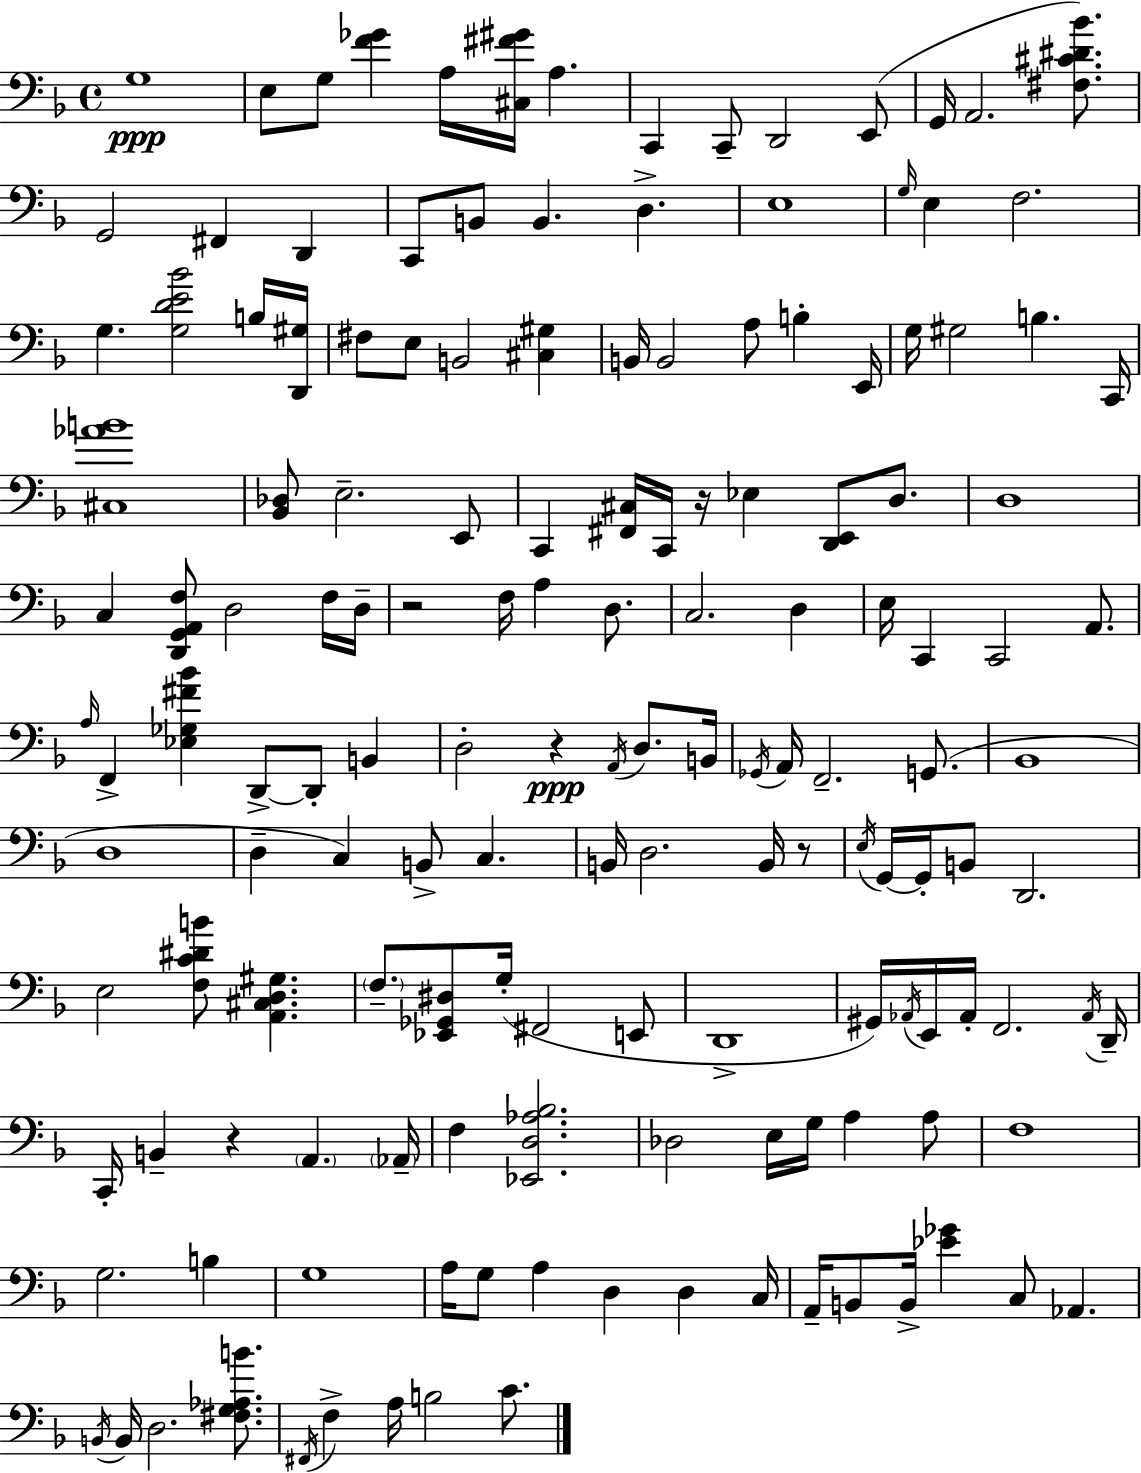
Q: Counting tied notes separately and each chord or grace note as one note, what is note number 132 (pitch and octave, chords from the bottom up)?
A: C3